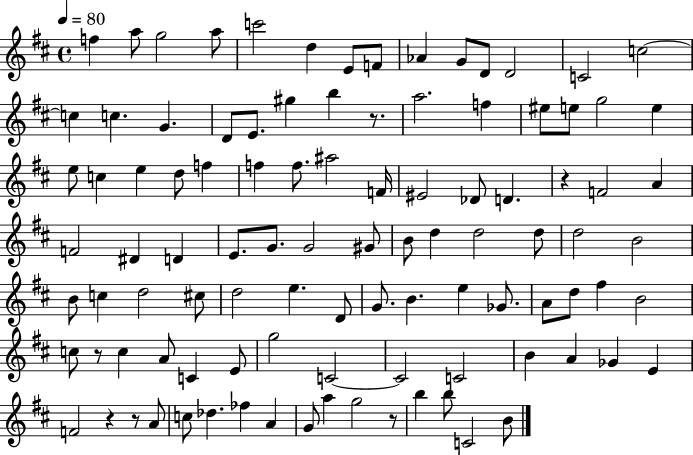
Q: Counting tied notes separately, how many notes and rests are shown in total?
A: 101